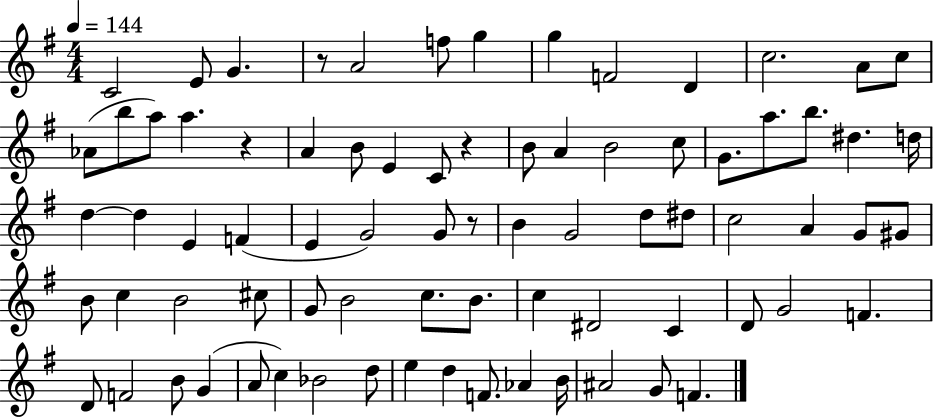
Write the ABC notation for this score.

X:1
T:
M:4/4
L:1/8
Q:1/4=144
K:G
C4 E G3 | z A4 =f g2 | g2 =F4 D2 | c6 A c |
(_A b =a) =a3 z2 | A2 B E2 C z2 | B A2 B4 c | G3/2 a3/2 b3/2 ^d3 =d/2 |
d2- d2 E2 (=F2 | E2 G4) G z | B2 G4 d ^d | c4 A2 G ^G |
B c2 B4 ^c | G B4 c3/2 B3/2 | c2 ^D4 C2 | D G4 =F3 |
D =F4 B (G2 | A c2) _B4 d | e2 d2 =F3/2 _A2 B/2 | ^A4 G =F3 |]